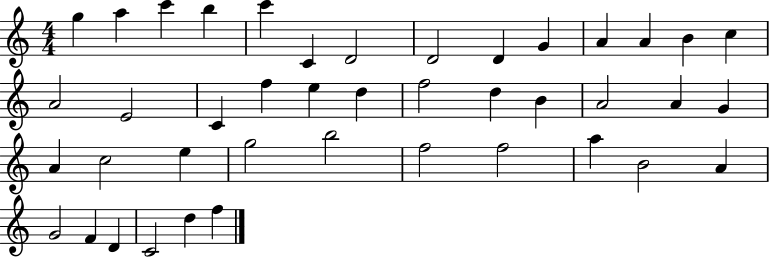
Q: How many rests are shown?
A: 0